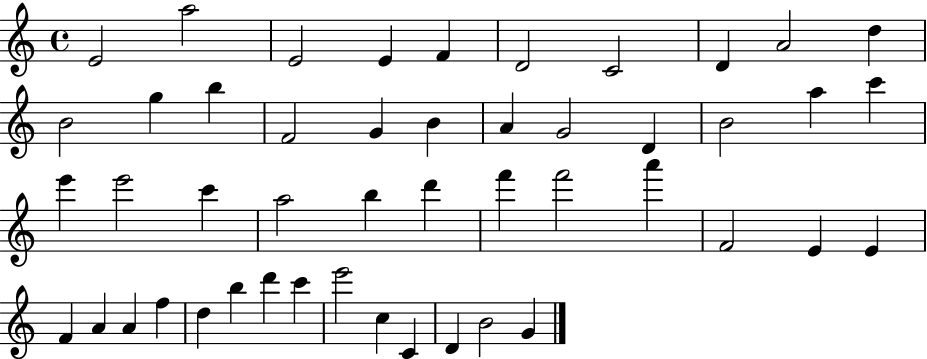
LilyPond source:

{
  \clef treble
  \time 4/4
  \defaultTimeSignature
  \key c \major
  e'2 a''2 | e'2 e'4 f'4 | d'2 c'2 | d'4 a'2 d''4 | \break b'2 g''4 b''4 | f'2 g'4 b'4 | a'4 g'2 d'4 | b'2 a''4 c'''4 | \break e'''4 e'''2 c'''4 | a''2 b''4 d'''4 | f'''4 f'''2 a'''4 | f'2 e'4 e'4 | \break f'4 a'4 a'4 f''4 | d''4 b''4 d'''4 c'''4 | e'''2 c''4 c'4 | d'4 b'2 g'4 | \break \bar "|."
}